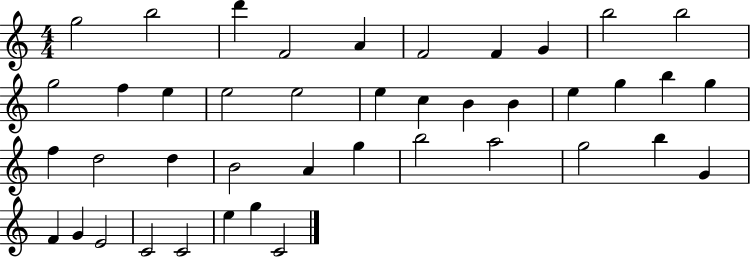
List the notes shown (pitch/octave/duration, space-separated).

G5/h B5/h D6/q F4/h A4/q F4/h F4/q G4/q B5/h B5/h G5/h F5/q E5/q E5/h E5/h E5/q C5/q B4/q B4/q E5/q G5/q B5/q G5/q F5/q D5/h D5/q B4/h A4/q G5/q B5/h A5/h G5/h B5/q G4/q F4/q G4/q E4/h C4/h C4/h E5/q G5/q C4/h